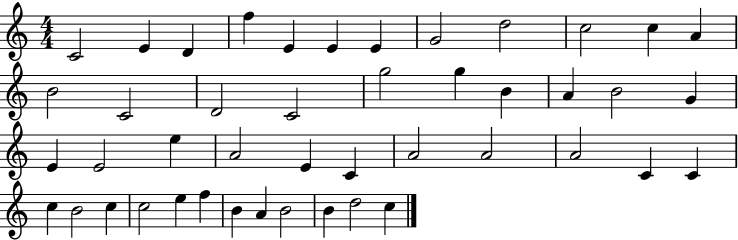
C4/h E4/q D4/q F5/q E4/q E4/q E4/q G4/h D5/h C5/h C5/q A4/q B4/h C4/h D4/h C4/h G5/h G5/q B4/q A4/q B4/h G4/q E4/q E4/h E5/q A4/h E4/q C4/q A4/h A4/h A4/h C4/q C4/q C5/q B4/h C5/q C5/h E5/q F5/q B4/q A4/q B4/h B4/q D5/h C5/q